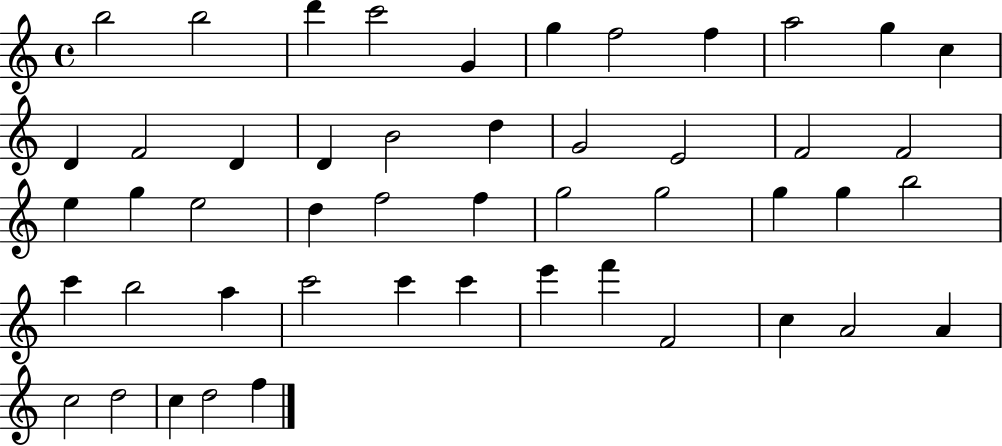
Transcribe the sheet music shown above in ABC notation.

X:1
T:
M:C
L:1/8
K:C
b4 b4 | d'2 c'4 G2 | g2 f4 f2 | a4 g2 c2 |
D2 F4 D2 | D2 B4 d2 | G4 E4 | F4 F4 |
e2 g2 e4 | d2 f4 f2 | g4 g4 | g2 g2 b4 |
c'2 b4 a2 | c'4 c'2 c'2 | e'2 f'2 F4 | c2 A4 A2 |
c4 d4 | c2 d4 f2 |]